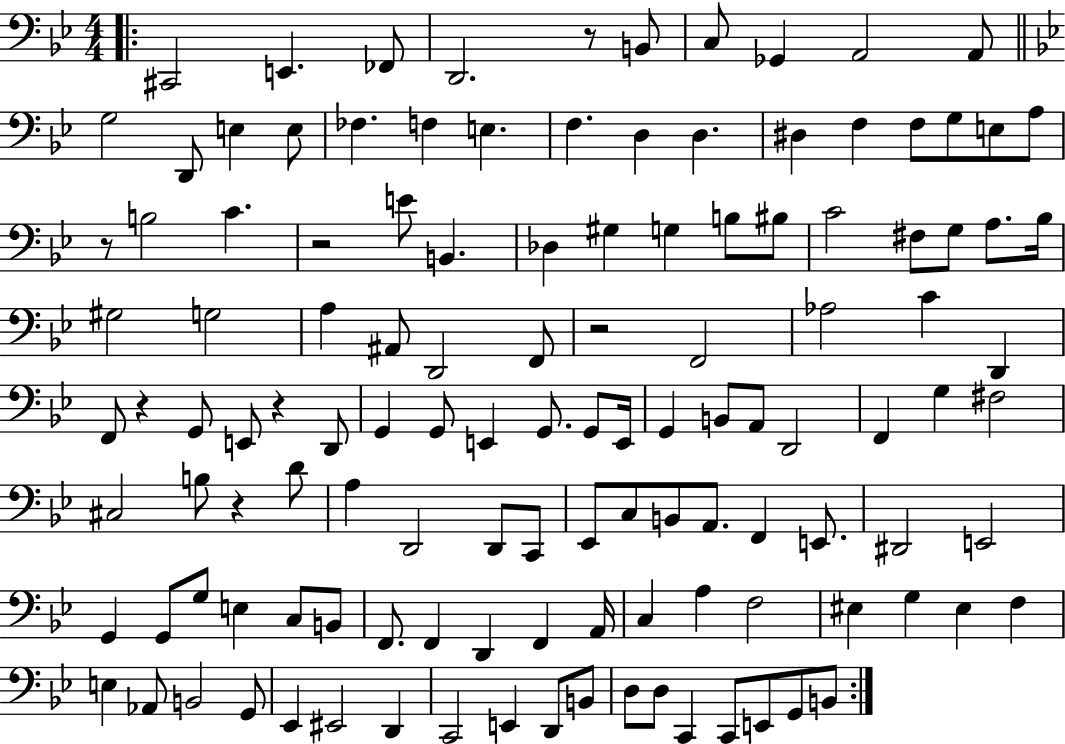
C#2/h E2/q. Fb2/e D2/h. R/e B2/e C3/e Gb2/q A2/h A2/e G3/h D2/e E3/q E3/e Fb3/q. F3/q E3/q. F3/q. D3/q D3/q. D#3/q F3/q F3/e G3/e E3/e A3/e R/e B3/h C4/q. R/h E4/e B2/q. Db3/q G#3/q G3/q B3/e B#3/e C4/h F#3/e G3/e A3/e. Bb3/s G#3/h G3/h A3/q A#2/e D2/h F2/e R/h F2/h Ab3/h C4/q D2/q F2/e R/q G2/e E2/e R/q D2/e G2/q G2/e E2/q G2/e. G2/e E2/s G2/q B2/e A2/e D2/h F2/q G3/q F#3/h C#3/h B3/e R/q D4/e A3/q D2/h D2/e C2/e Eb2/e C3/e B2/e A2/e. F2/q E2/e. D#2/h E2/h G2/q G2/e G3/e E3/q C3/e B2/e F2/e. F2/q D2/q F2/q A2/s C3/q A3/q F3/h E#3/q G3/q E#3/q F3/q E3/q Ab2/e B2/h G2/e Eb2/q E#2/h D2/q C2/h E2/q D2/e B2/e D3/e D3/e C2/q C2/e E2/e G2/e B2/e